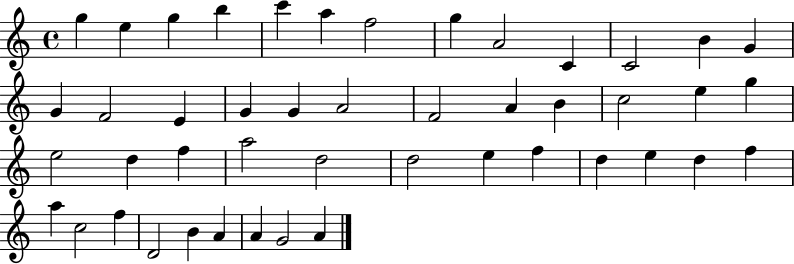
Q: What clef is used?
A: treble